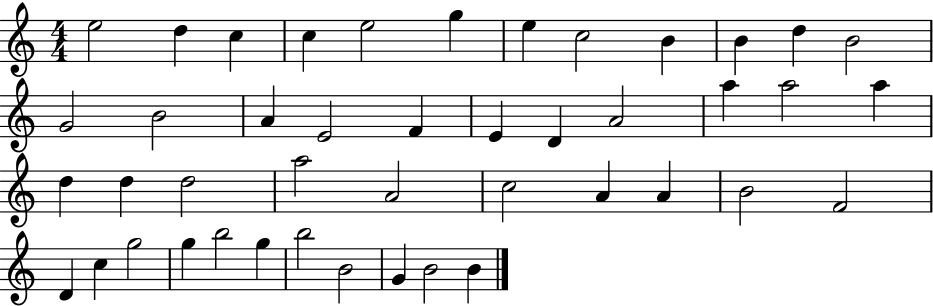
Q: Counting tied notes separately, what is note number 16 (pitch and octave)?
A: E4